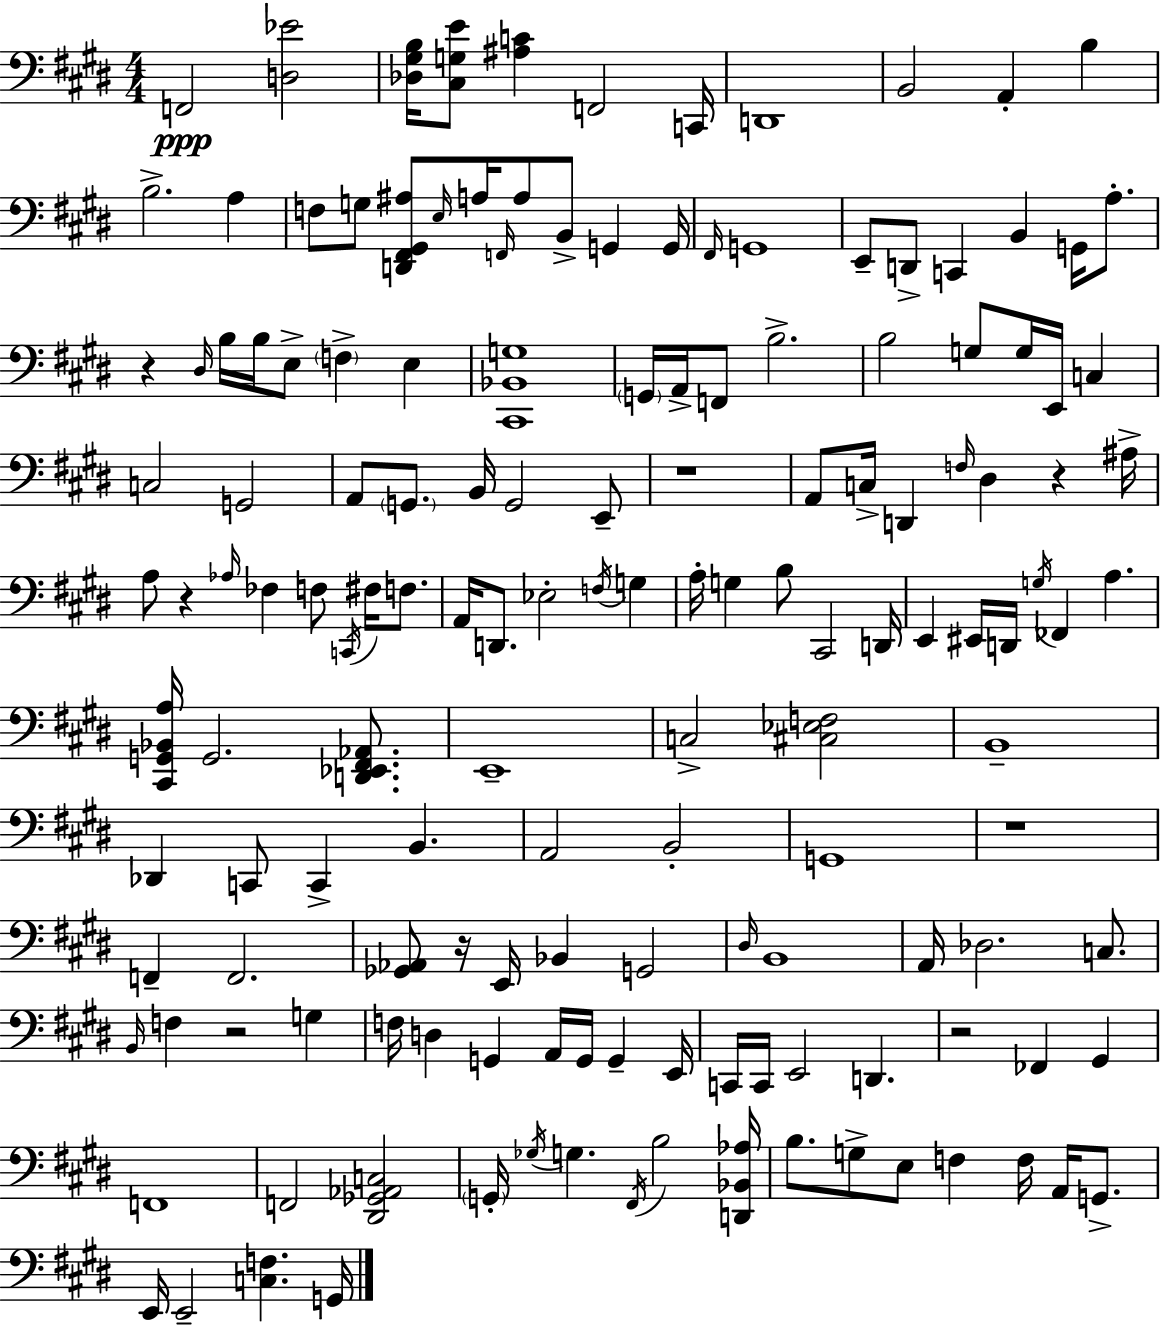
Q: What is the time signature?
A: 4/4